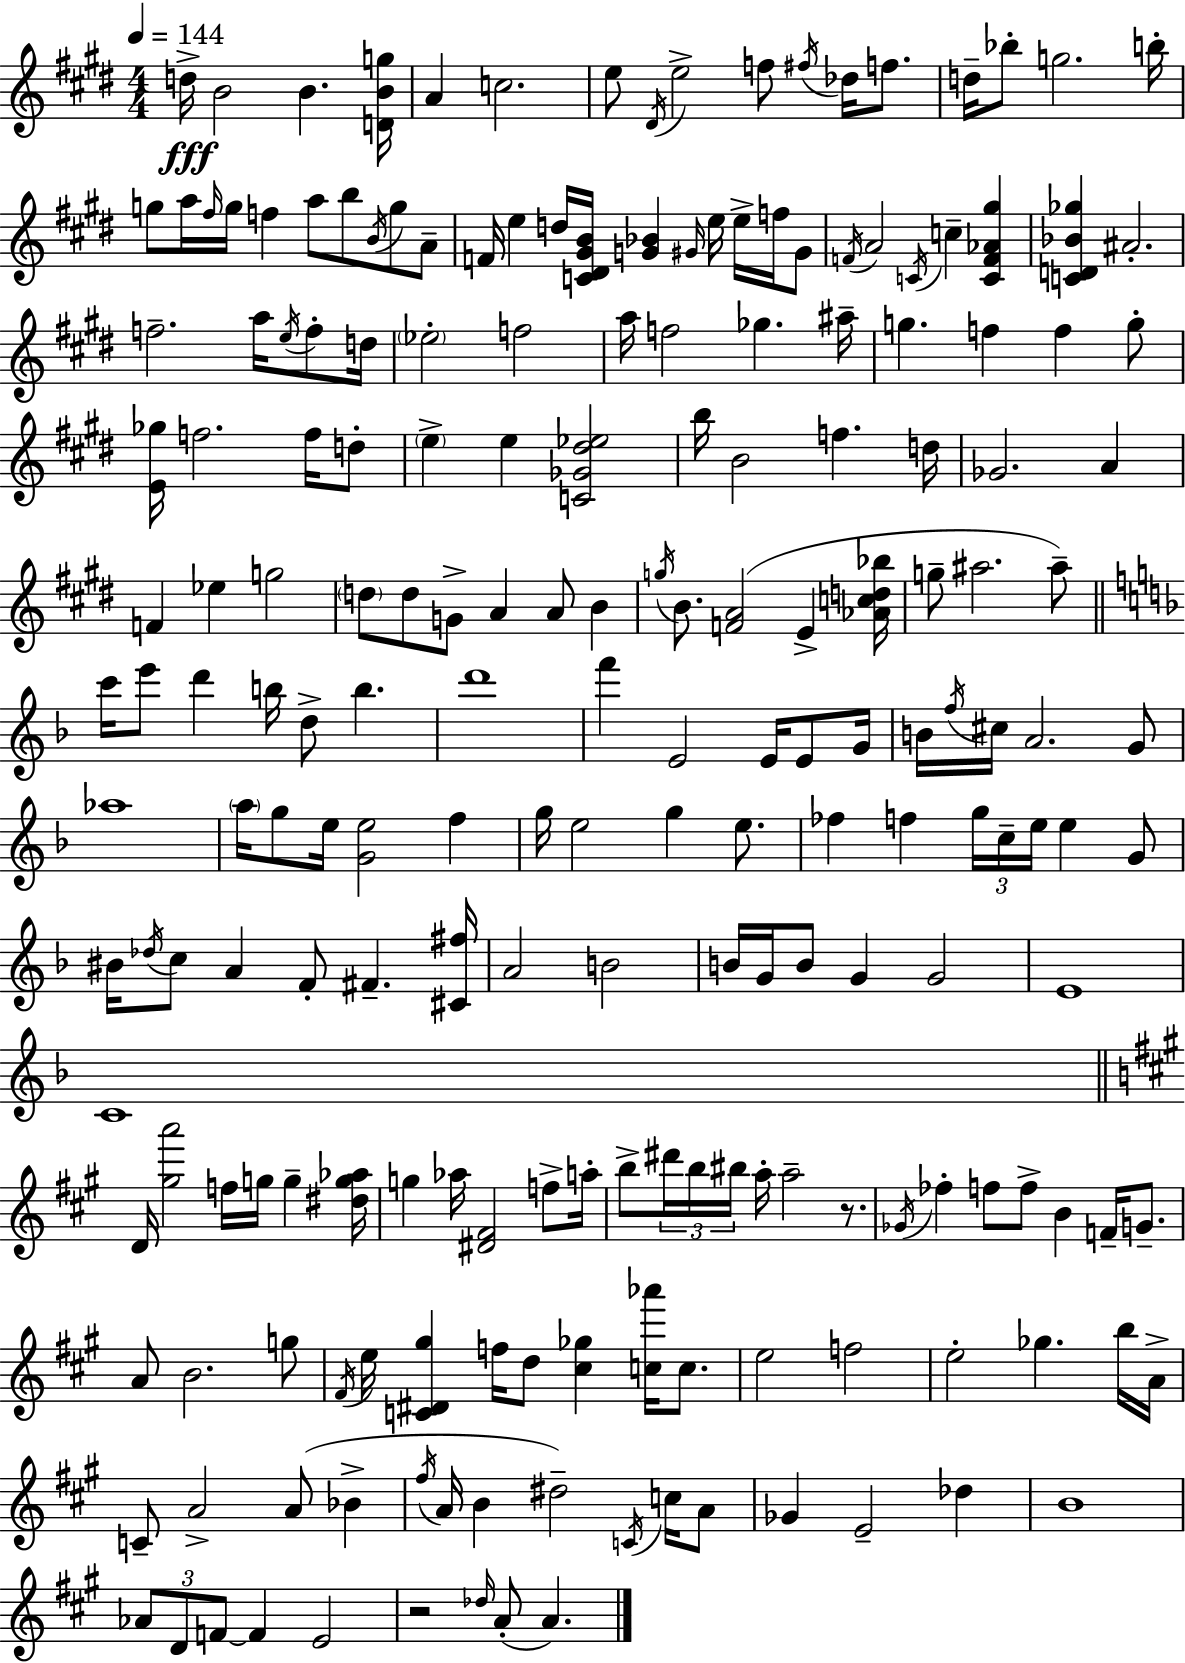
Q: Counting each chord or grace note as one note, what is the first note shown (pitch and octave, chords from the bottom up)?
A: D5